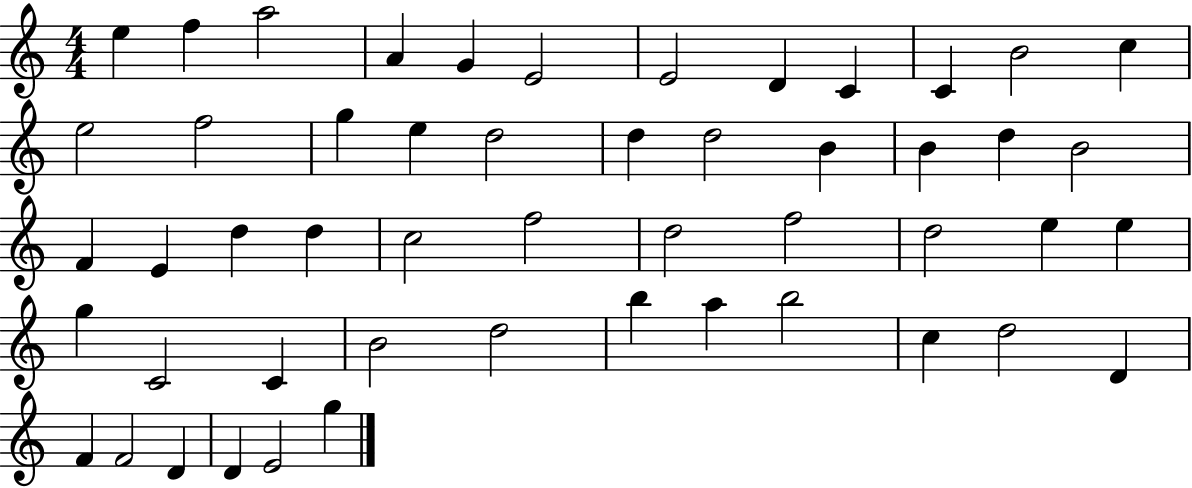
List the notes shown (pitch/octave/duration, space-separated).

E5/q F5/q A5/h A4/q G4/q E4/h E4/h D4/q C4/q C4/q B4/h C5/q E5/h F5/h G5/q E5/q D5/h D5/q D5/h B4/q B4/q D5/q B4/h F4/q E4/q D5/q D5/q C5/h F5/h D5/h F5/h D5/h E5/q E5/q G5/q C4/h C4/q B4/h D5/h B5/q A5/q B5/h C5/q D5/h D4/q F4/q F4/h D4/q D4/q E4/h G5/q